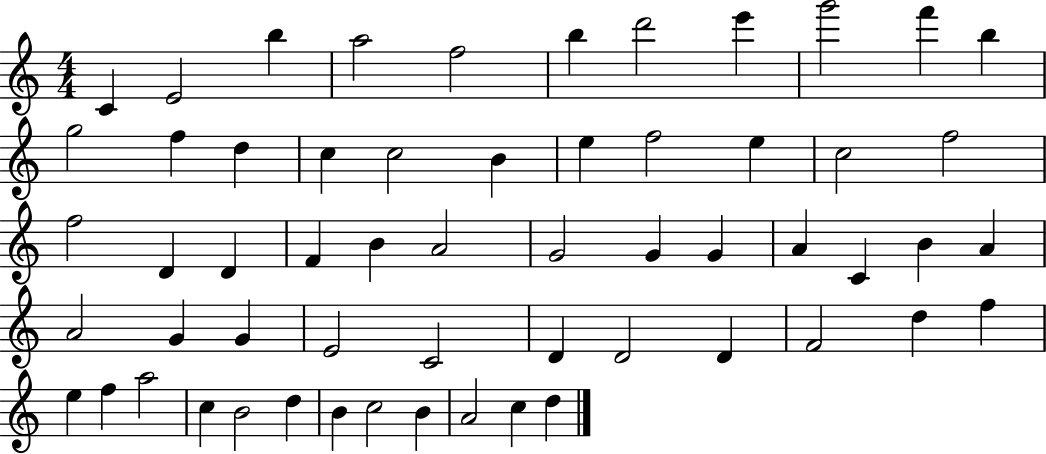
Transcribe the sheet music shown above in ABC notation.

X:1
T:
M:4/4
L:1/8
K:C
C2 E4 b2 | a4 f4 | b2 d'4 e'2 | g'4 f'2 b2 |
g4 f2 d2 | c2 c4 B2 | e2 f4 e2 | c4 f4 |
f4 D2 D2 | F2 B2 A4 | G4 G2 G2 | A2 C2 B2 A2 |
A4 G2 G2 | E4 C4 | D2 D4 D2 | F4 d2 f2 |
e2 f2 a4 | c2 B4 d2 | B2 c4 B2 | A4 c2 d2 |]